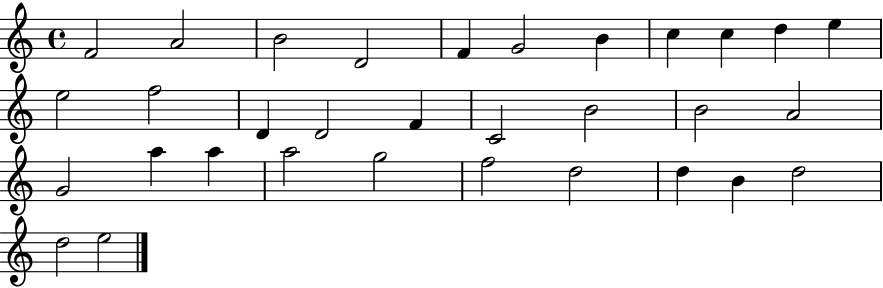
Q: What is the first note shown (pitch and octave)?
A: F4